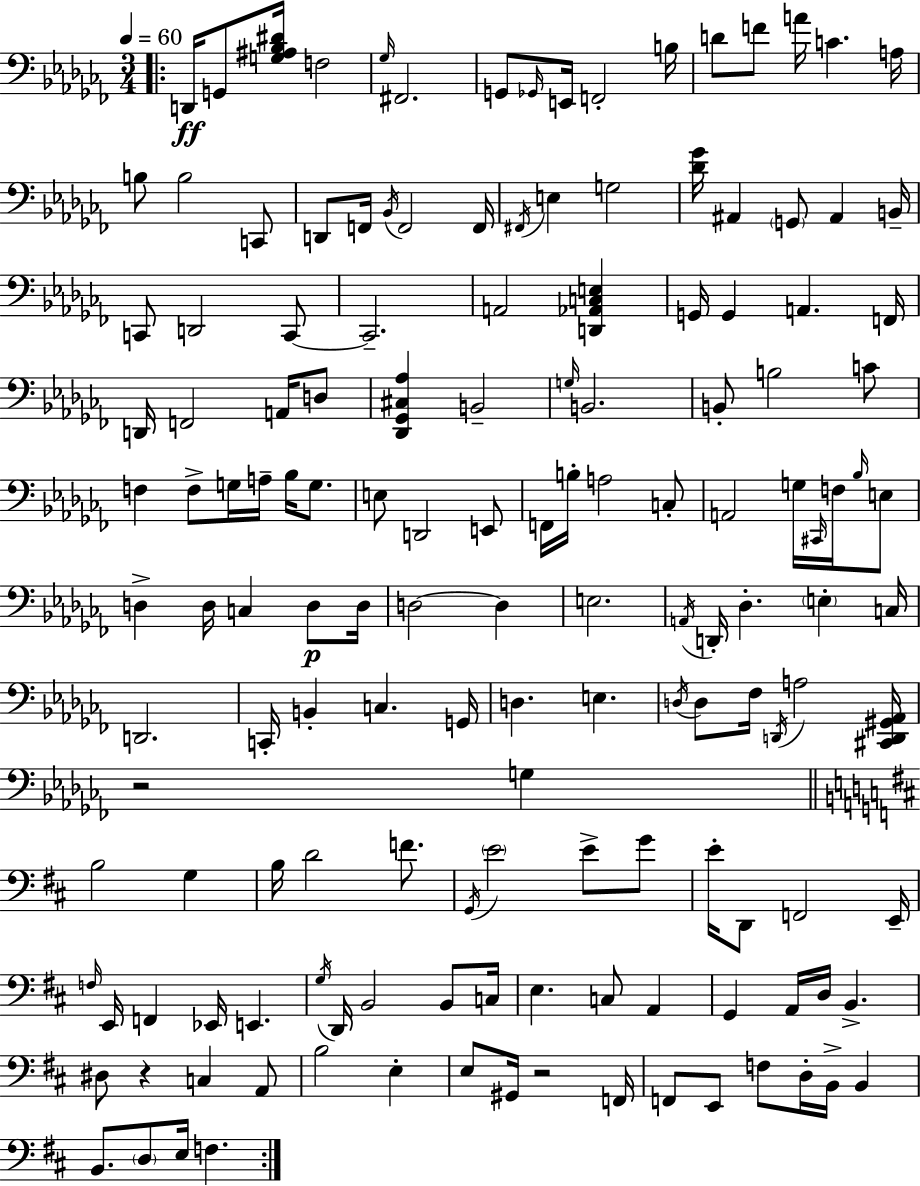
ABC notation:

X:1
T:
M:3/4
L:1/8
Q:1/4=60
K:Abm clef=bass
|: !ff!=D,,/2 =G,, [=G,^A,B,^D]/2 =F,4 | {G,/2} ^F,,6 | =G,, {_G,,/2} =E,,/2 .=F,,4 =B,/2 | =D =F =A/2 =C3 =A,/2 |
=B, =B,4 =C,, | =D,, =F,,/2 {/B,,/2} =F,,4 =F,,/2 | {/^F,,/2} =E,2 =G,4 | [DG]/2 ^A,,2 =G,, ^A,,2 !tenuto!=B,,/2 |
=C,, =D,,4 =C,,- | !tenuto!=C,,6 | =A,,4 [=D,,_A,,=C,=E,]2 | =G,,/2 =G,,2 =A,,3 =F,,/2 |
=D,,/2 =F,,4 =A,,/2 =D, | [D,,G,,^C,A,]2 !tenuto!=B,,4 | {=G,/2} =B,,6 | .=B,, =B,4 =C |
=F,2 !accent!=F, =G,/2 !tenuto!=A,/2 B,/2 =G,3/2 | =E, =D,,4 =E,, | =F,,/2 .=B,/2 =A,4 .=C, | =A,,4 =G,/2 {^C,,/2} =F,/2 {B,/2} =E, |
!accent!=D,2 =D,/2 =C,2 !p!=D, =D,/2 | =D,4- =D,2 | =E,6 | {/=A,,/2} .=D,,/2 ._D,3 .=E,2 =C,/2 |
=D,,6 | .=C,,/2 .=B,,2 =C,3 =G,,/2 | =D,3 =E,3 | {/=D,/2} =D, F,/2 {/=D,,/2} =A,4 [^C,,=D,,^G,,_A,,]/2 |
z4 =G,2 ||
K:Bm clef=bass
B,4 G,2 | B,/2 D4 =F3/2 | {/G,,/2} E4 !accent!E G | .E/2 D,, =F,,4 !tenuto!E,,/2 |
{=F,/2} E,,/2 =F,,2 _E,,/2 =E,,3 | {/G,/2} D,,/2 B,,4 B,, =C,/2 | E,3 =C, A,,2 | G,,2 A,,/2 D,/2 !accent!B,,3 |
^D, z2 =C,2 A,, | B,4 .E,2 | E, ^G,,/2 z4 =F,,/2 | =F,, E,, =F, .D,/2 !accent!B,,/2 B,,2 |
B,,3/2 D, E,/2 =F,3 :|